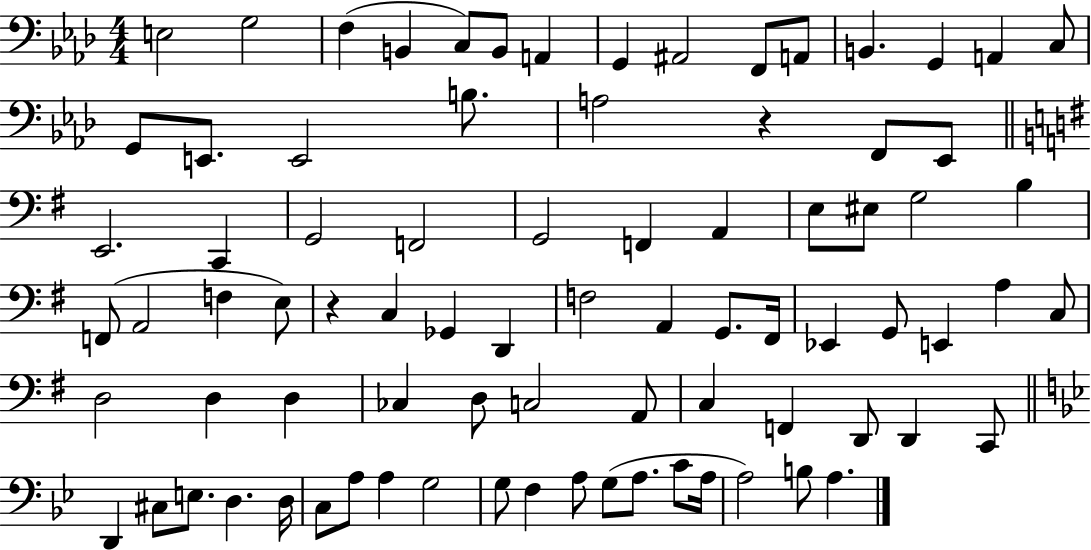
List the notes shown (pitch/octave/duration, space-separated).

E3/h G3/h F3/q B2/q C3/e B2/e A2/q G2/q A#2/h F2/e A2/e B2/q. G2/q A2/q C3/e G2/e E2/e. E2/h B3/e. A3/h R/q F2/e Eb2/e E2/h. C2/q G2/h F2/h G2/h F2/q A2/q E3/e E#3/e G3/h B3/q F2/e A2/h F3/q E3/e R/q C3/q Gb2/q D2/q F3/h A2/q G2/e. F#2/s Eb2/q G2/e E2/q A3/q C3/e D3/h D3/q D3/q Cb3/q D3/e C3/h A2/e C3/q F2/q D2/e D2/q C2/e D2/q C#3/e E3/e. D3/q. D3/s C3/e A3/e A3/q G3/h G3/e F3/q A3/e G3/e A3/e. C4/e A3/s A3/h B3/e A3/q.